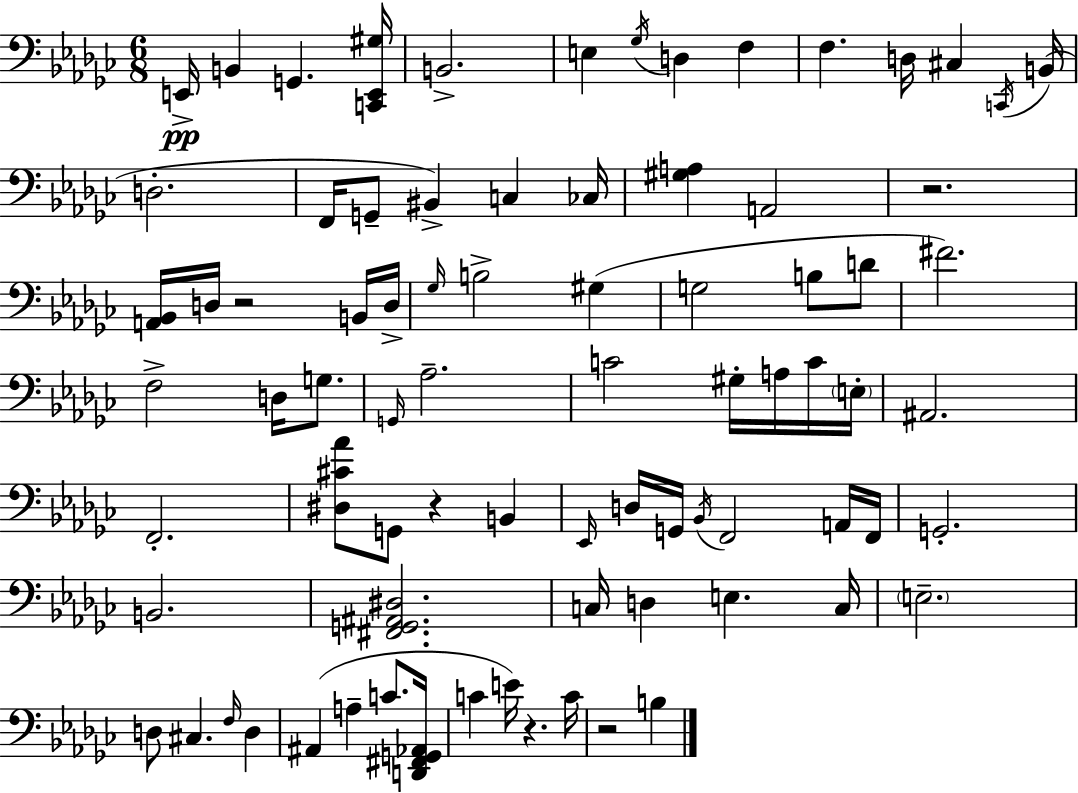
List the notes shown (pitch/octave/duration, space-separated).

E2/s B2/q G2/q. [C2,E2,G#3]/s B2/h. E3/q {Gb3/s} D3/q F3/q F3/q. D3/s C#3/q {C2/s} B2/s D3/h. F2/s G2/e B#2/q C3/q Cb3/s [G#3,A3]/q A2/h R/h. [A2,Bb2]/s D3/s R/h B2/s D3/s {Gb3/s} B3/h G#3/q G3/h B3/e D4/e F#4/h. F3/h D3/s G3/e. {G2/s} Ab3/h. C4/h G#3/s A3/s C4/s E3/s A#2/h. F2/h. [D#3,C#4,Ab4]/e G2/e R/q B2/q {Eb2/s} D3/s G2/s {Bb2/s} F2/h A2/s F2/s G2/h. B2/h. [F#2,G2,A#2,D#3]/h. C3/s D3/q E3/q. C3/s E3/h. D3/e C#3/q. {F3/s} D3/q A#2/q A3/q C4/e. [D2,F#2,G2,Ab2]/s C4/q E4/s R/q. C4/s R/h B3/q